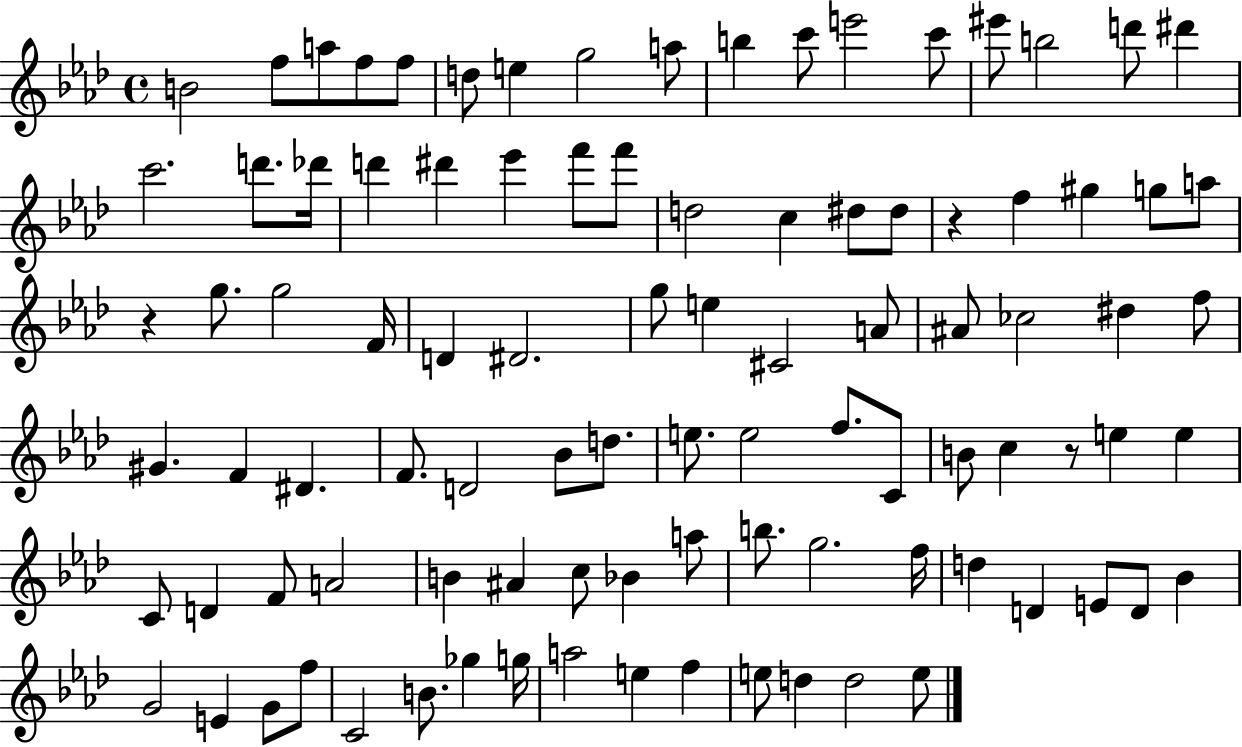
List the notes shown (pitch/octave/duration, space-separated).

B4/h F5/e A5/e F5/e F5/e D5/e E5/q G5/h A5/e B5/q C6/e E6/h C6/e E#6/e B5/h D6/e D#6/q C6/h. D6/e. Db6/s D6/q D#6/q Eb6/q F6/e F6/e D5/h C5/q D#5/e D#5/e R/q F5/q G#5/q G5/e A5/e R/q G5/e. G5/h F4/s D4/q D#4/h. G5/e E5/q C#4/h A4/e A#4/e Cb5/h D#5/q F5/e G#4/q. F4/q D#4/q. F4/e. D4/h Bb4/e D5/e. E5/e. E5/h F5/e. C4/e B4/e C5/q R/e E5/q E5/q C4/e D4/q F4/e A4/h B4/q A#4/q C5/e Bb4/q A5/e B5/e. G5/h. F5/s D5/q D4/q E4/e D4/e Bb4/q G4/h E4/q G4/e F5/e C4/h B4/e. Gb5/q G5/s A5/h E5/q F5/q E5/e D5/q D5/h E5/e